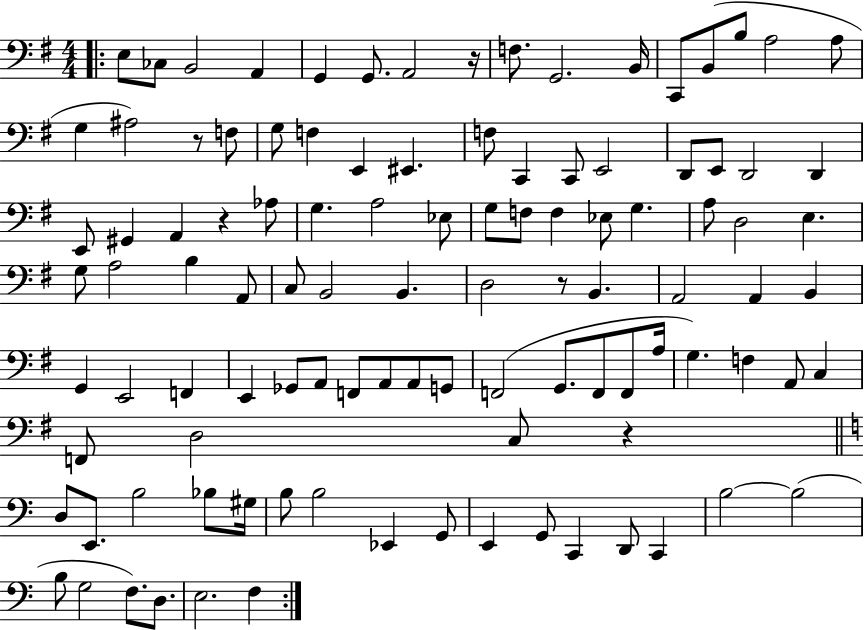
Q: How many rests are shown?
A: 5